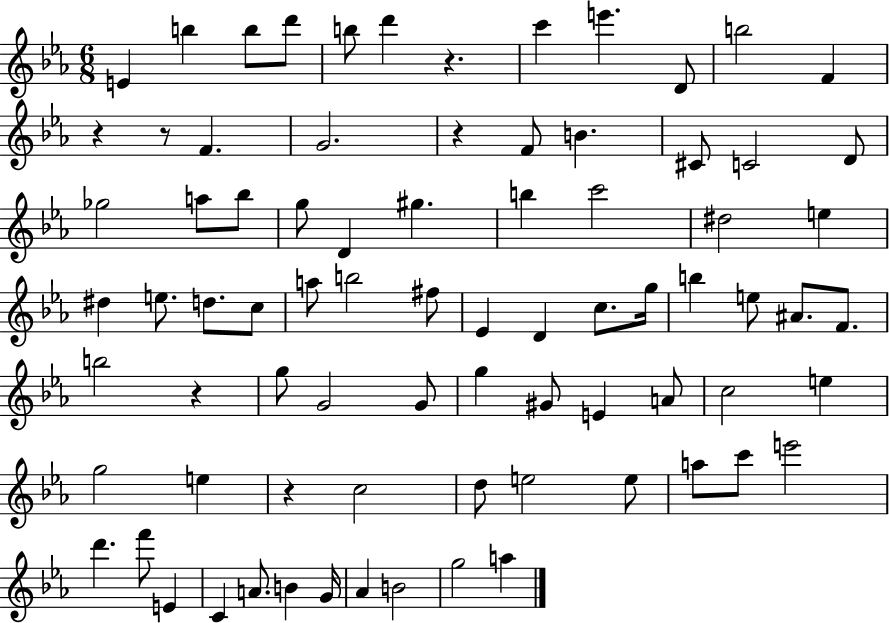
{
  \clef treble
  \numericTimeSignature
  \time 6/8
  \key ees \major
  e'4 b''4 b''8 d'''8 | b''8 d'''4 r4. | c'''4 e'''4. d'8 | b''2 f'4 | \break r4 r8 f'4. | g'2. | r4 f'8 b'4. | cis'8 c'2 d'8 | \break ges''2 a''8 bes''8 | g''8 d'4 gis''4. | b''4 c'''2 | dis''2 e''4 | \break dis''4 e''8. d''8. c''8 | a''8 b''2 fis''8 | ees'4 d'4 c''8. g''16 | b''4 e''8 ais'8. f'8. | \break b''2 r4 | g''8 g'2 g'8 | g''4 gis'8 e'4 a'8 | c''2 e''4 | \break g''2 e''4 | r4 c''2 | d''8 e''2 e''8 | a''8 c'''8 e'''2 | \break d'''4. f'''8 e'4 | c'4 a'8. b'4 g'16 | aes'4 b'2 | g''2 a''4 | \break \bar "|."
}